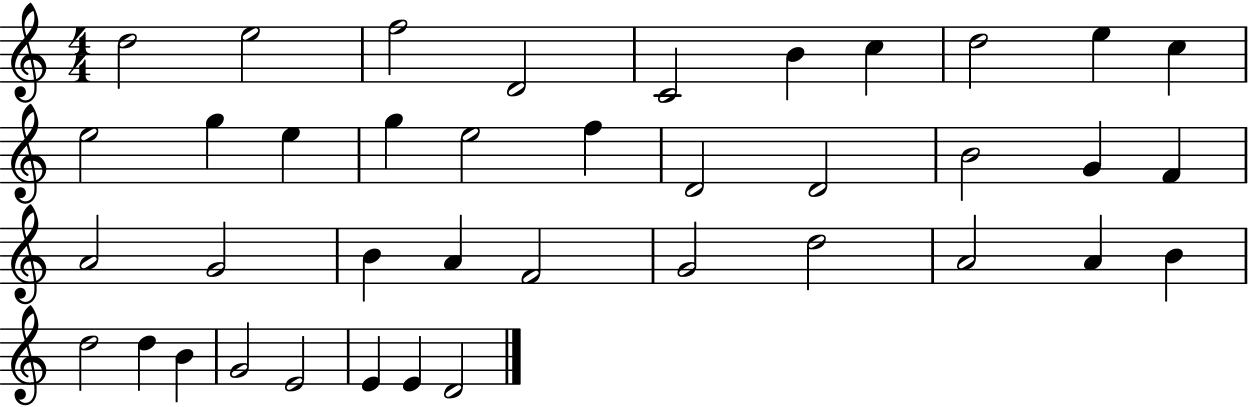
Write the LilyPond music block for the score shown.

{
  \clef treble
  \numericTimeSignature
  \time 4/4
  \key c \major
  d''2 e''2 | f''2 d'2 | c'2 b'4 c''4 | d''2 e''4 c''4 | \break e''2 g''4 e''4 | g''4 e''2 f''4 | d'2 d'2 | b'2 g'4 f'4 | \break a'2 g'2 | b'4 a'4 f'2 | g'2 d''2 | a'2 a'4 b'4 | \break d''2 d''4 b'4 | g'2 e'2 | e'4 e'4 d'2 | \bar "|."
}